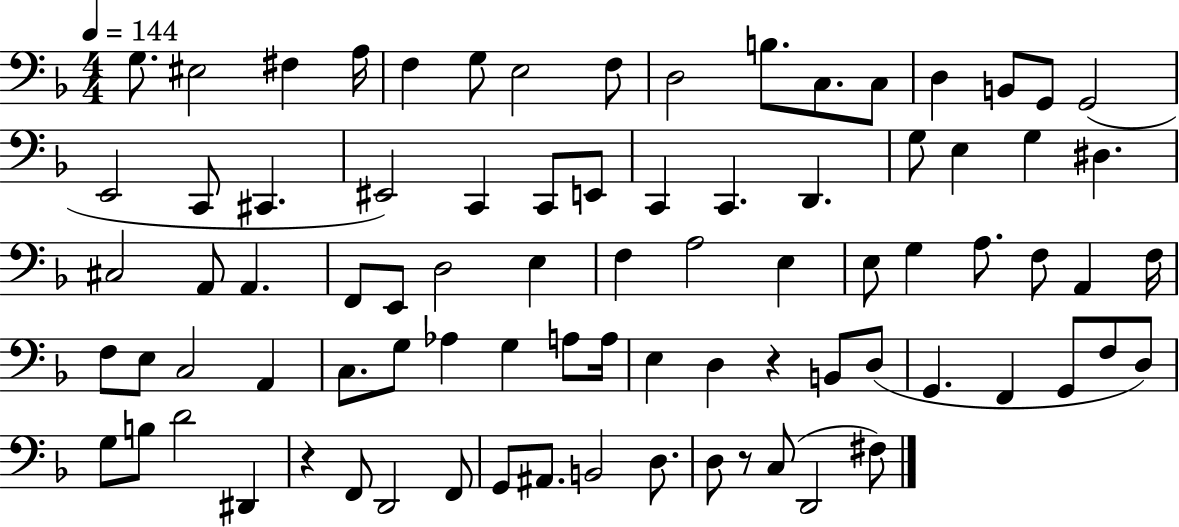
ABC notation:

X:1
T:
M:4/4
L:1/8
Q:1/4=144
K:F clef=bass
G,3/2 ^E,4 ^F,2 A,/2 | F,2 G, E,4 F, | D,4 =B,3/2 C,3/2 C, | D,2 =B,, G,, (G,,4 |
E,,4 C,, ^C,,3 | ^E,,4) C,,2 C,, =E,, | C,,2 C,,3 D,,3 | G, E,2 G,2 ^D,3 |
^C,4 A,, A,,3 | F,, E,, D,4 E,2 | F,2 A,4 E,2 | E, G,2 A,3/2 F, A,,2 F,/2 |
F, E, C,4 A,,2 | C,3/2 G, _A,2 G,2 =A, =A,/2 | E,2 D,2 z2 =B,, (D, | G,,3 F,,2 G,, F, D,) |
G, =B, D4 ^D,,2 | z2 F,, D,,4 F,, | G,, ^A,,3/2 =B,,4 D,3/2 | D, z (C, D,,4 ^F,) |]